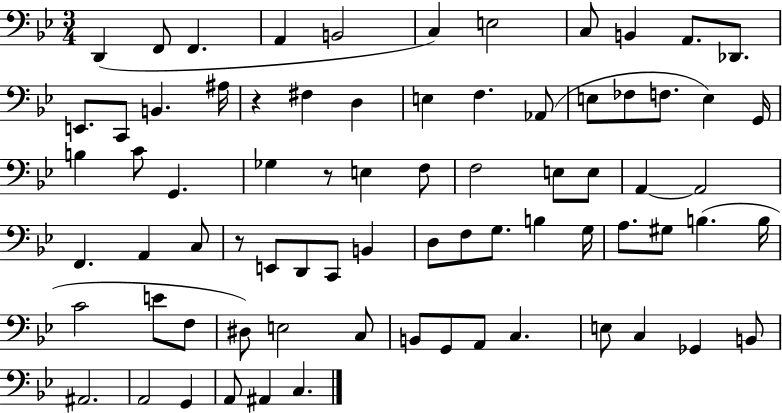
D2/q F2/e F2/q. A2/q B2/h C3/q E3/h C3/e B2/q A2/e. Db2/e. E2/e. C2/e B2/q. A#3/s R/q F#3/q D3/q E3/q F3/q. Ab2/e E3/e Fb3/e F3/e. E3/q G2/s B3/q C4/e G2/q. Gb3/q R/e E3/q F3/e F3/h E3/e E3/e A2/q A2/h F2/q. A2/q C3/e R/e E2/e D2/e C2/e B2/q D3/e F3/e G3/e. B3/q G3/s A3/e. G#3/e B3/q. B3/s C4/h E4/e F3/e D#3/e E3/h C3/e B2/e G2/e A2/e C3/q. E3/e C3/q Gb2/q B2/e A#2/h. A2/h G2/q A2/e A#2/q C3/q.